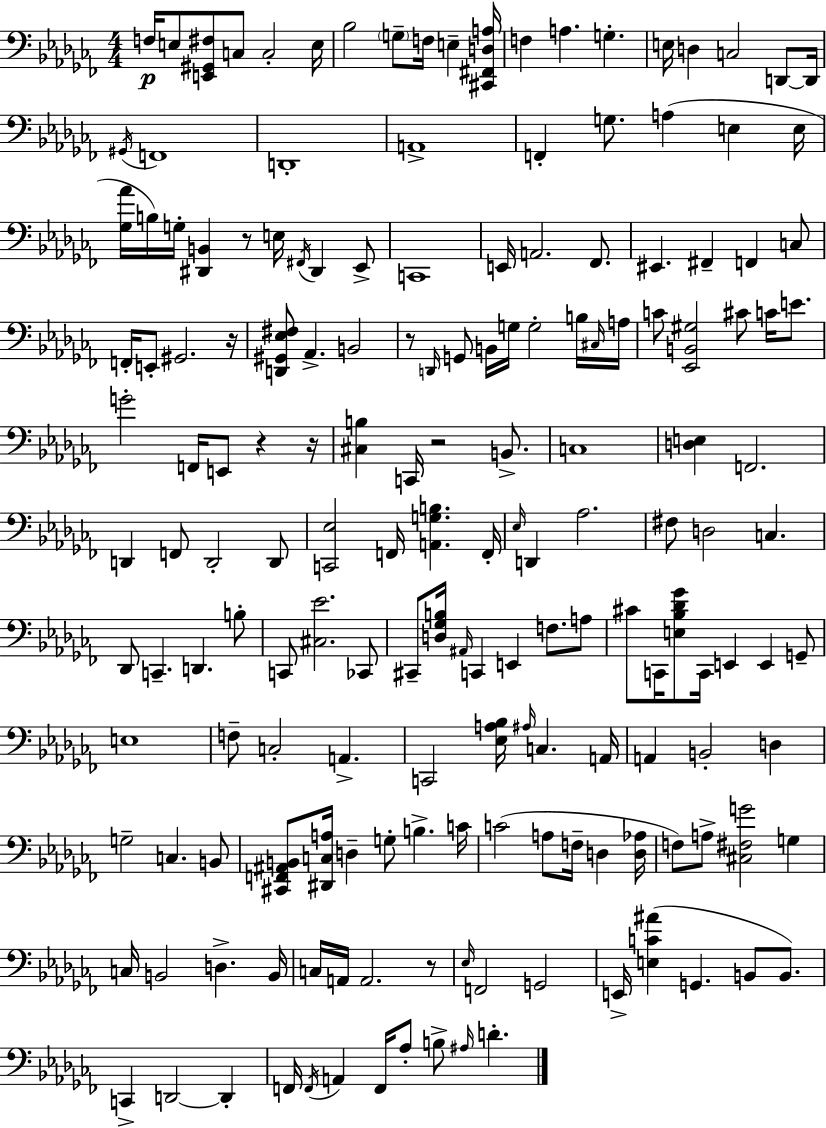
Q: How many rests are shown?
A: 7